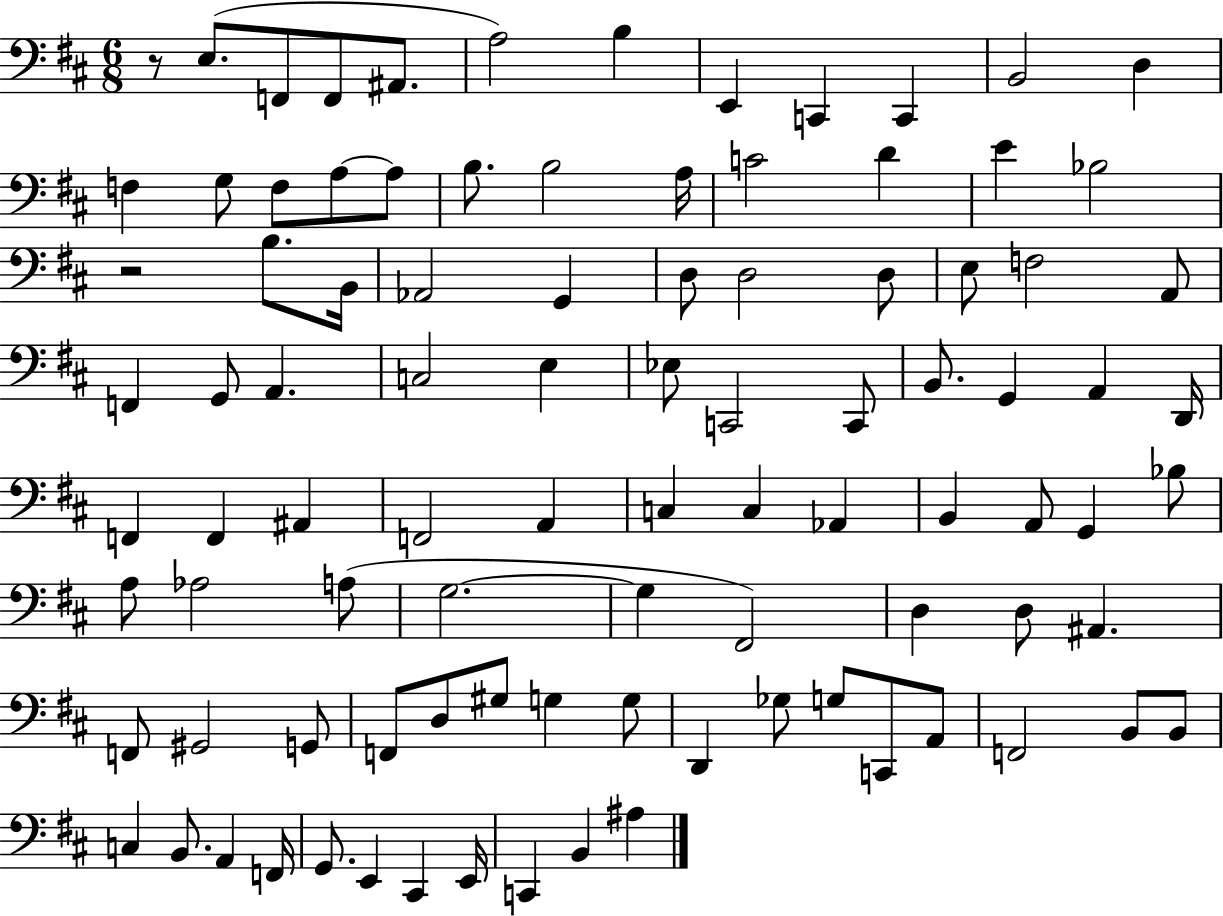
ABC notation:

X:1
T:
M:6/8
L:1/8
K:D clef=bass
z (E,3/2 =F,, =F,, ^A,,3/2 | A,4) B,2 | E,,2 =C,,2 =C,,2 | B,,4 D,2 |
=F,2 G, =F, A,- A, | B,3/2 B,4 A,/2 | =C4 D2 | E2 _B,4 |
z4 B,3/2 B,,/2 | _A,,4 G,,2 | D, D,4 D, | E, =F,4 A,, |
=F,,2 G,, A,,3 | =C,4 E,2 | _E, =C,,4 =C,, | B,,3/2 G,,2 A,,2 D,,/2 |
=F,,2 =F,,2 ^A,,2 | =F,,4 A,,2 | =C,2 =C,2 _A,,2 | B,,2 A,, G,,2 _B, |
A, _A,4 (=A, | G,6- | G,2 F,,4) | D,2 D, ^A,,3 |
=F,, ^G,,4 =G,, | =F,, D, ^G, =G,2 =G, | D,,2 _G, =G, =C,, A,, | =F,,4 B,, B,, |
=C,2 B,,3/2 A,,2 =F,,/2 | G,,3/2 E,,2 C,,2 E,,/2 | =C,,2 B,,2 ^A,2 |]